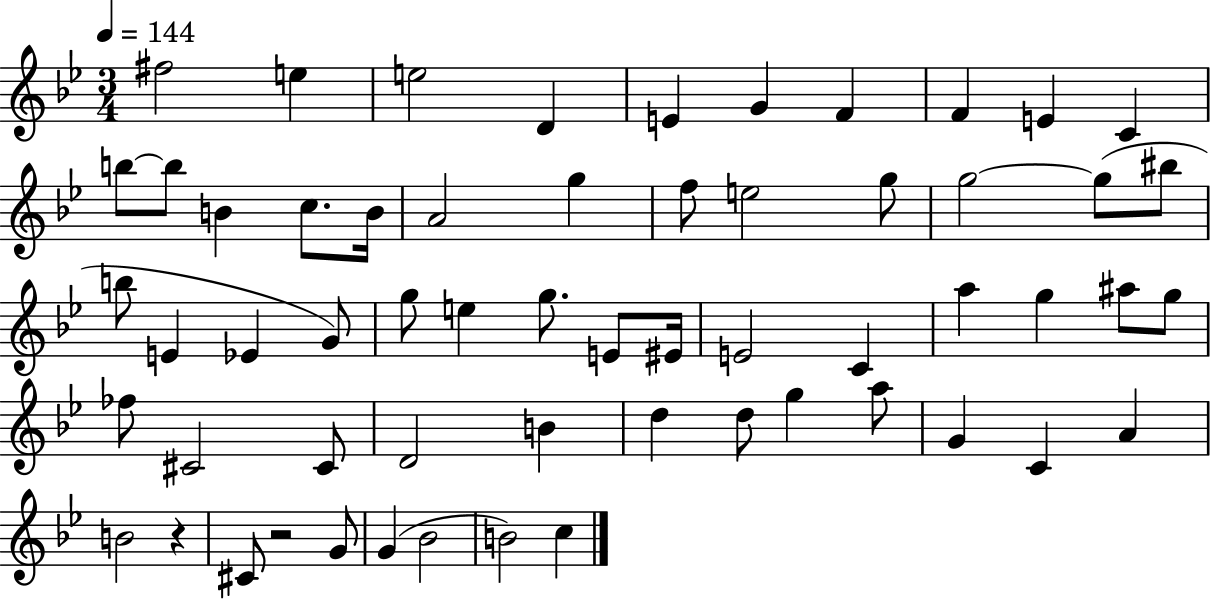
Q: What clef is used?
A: treble